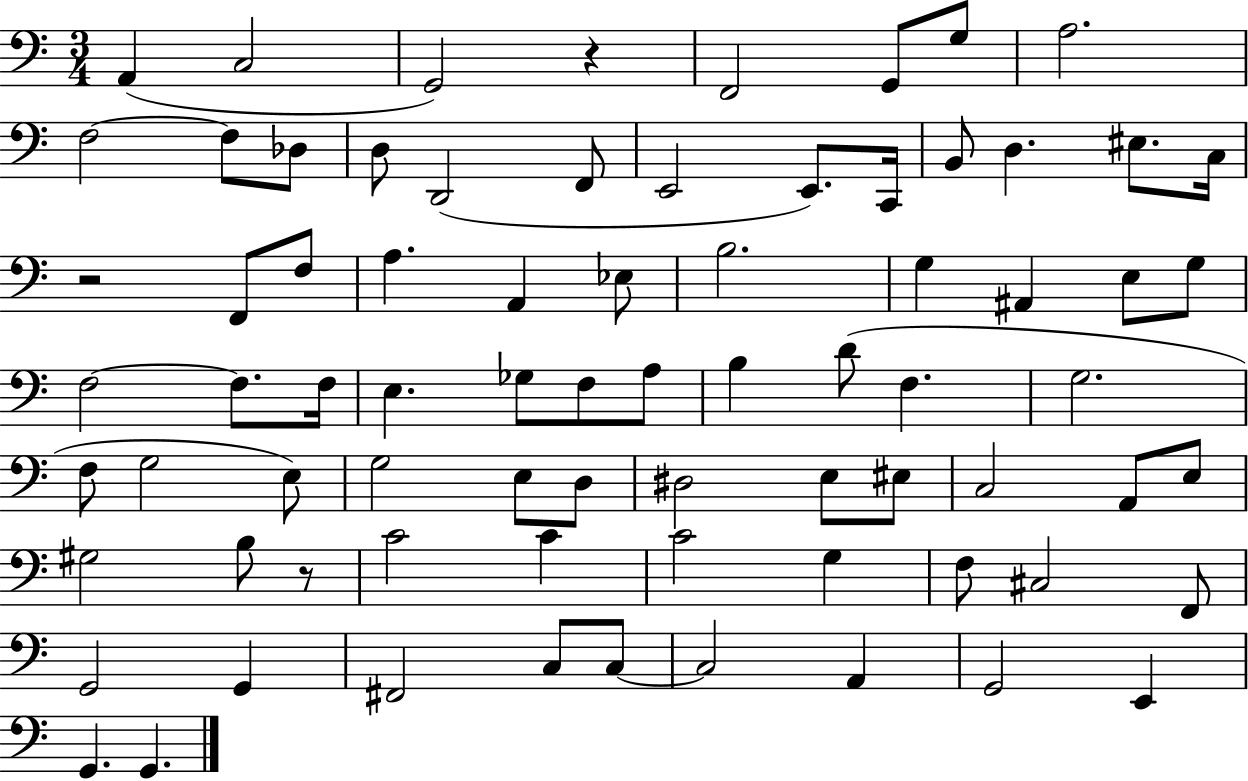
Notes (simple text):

A2/q C3/h G2/h R/q F2/h G2/e G3/e A3/h. F3/h F3/e Db3/e D3/e D2/h F2/e E2/h E2/e. C2/s B2/e D3/q. E#3/e. C3/s R/h F2/e F3/e A3/q. A2/q Eb3/e B3/h. G3/q A#2/q E3/e G3/e F3/h F3/e. F3/s E3/q. Gb3/e F3/e A3/e B3/q D4/e F3/q. G3/h. F3/e G3/h E3/e G3/h E3/e D3/e D#3/h E3/e E#3/e C3/h A2/e E3/e G#3/h B3/e R/e C4/h C4/q C4/h G3/q F3/e C#3/h F2/e G2/h G2/q F#2/h C3/e C3/e C3/h A2/q G2/h E2/q G2/q. G2/q.